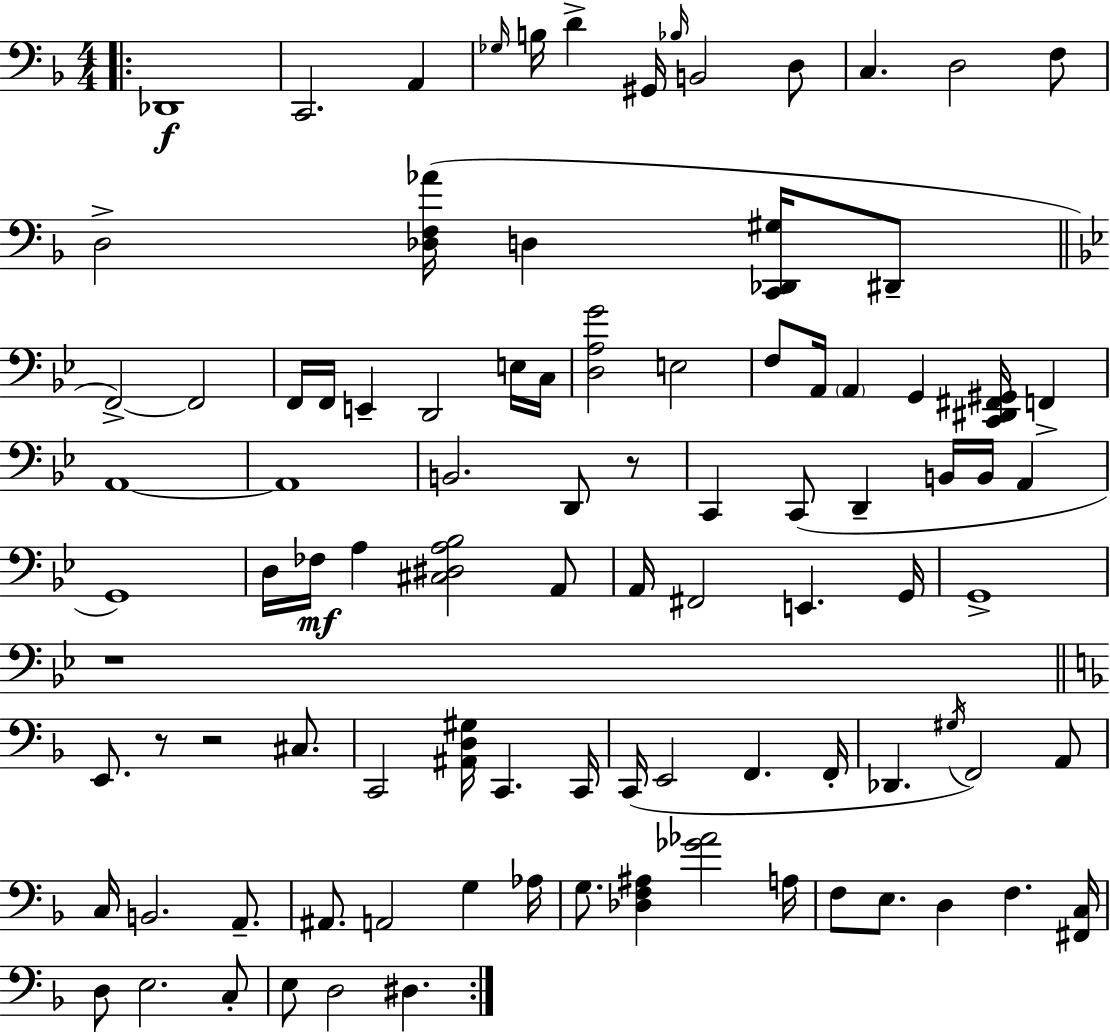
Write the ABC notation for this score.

X:1
T:
M:4/4
L:1/8
K:Dm clef=bass
|: !f!_D,,8 | C,,6 A,,2 | {_G,/2} =B,/2 !accent!D2 ^G,,/2 {_B,/2} =B,,4 D, | C,3 D,4 F, |
!accent!D,4 ([_D,F,_A]/2 =D,2 [C,,_D,,^G,]/2 !tenuto!^D,, ||
K:Bb clef=bass
!accent!F,,4-) F,,4 | F,,/2 F,,/2 !tenuto!=E,,2 D,,4 =E,/2 C,/2 | [D,A,G]4 =E,4 | F, A,,/2 A,,2 G,,2 [C,,^D,,^F,,^G,,]/2 !accent!=F,,2 |
A,,8- | A,,8 | =B,,6 D,, z | C,,2 (C,, !tenuto!D,,2 =B,,/2 =B,,/2 A,,2 |
G,,8) | D,/2 !mf!_F,/2 A,2 [^C,^D,A,B,]4 A,, | A,,/2 ^F,,4 =E,,3 G,,/2 | !accent!G,,8 |
z8 ||
K:F clef=bass
E,,3/2 z z4 ^C,3/2 | C,,4 [^A,,D,^G,]/2 C,,3 C,,/2 | (C,,/2 E,,4 F,,3 .F,,/2 | _D,,3 {/^G,/2} F,,4) A,, |
C,/2 =B,,6 !tenuto!A,,3/2 | ^A,,3/2 =A,,4 G,2 _A,/2 | G,3/2 [_D,F,^A,]2 [_G_A]4 =A,/2 | F, E,3/2 D,2 F,3 [^F,,C,]/2 |
D, E,6 .C, | E, D,4 ^D,3 :|